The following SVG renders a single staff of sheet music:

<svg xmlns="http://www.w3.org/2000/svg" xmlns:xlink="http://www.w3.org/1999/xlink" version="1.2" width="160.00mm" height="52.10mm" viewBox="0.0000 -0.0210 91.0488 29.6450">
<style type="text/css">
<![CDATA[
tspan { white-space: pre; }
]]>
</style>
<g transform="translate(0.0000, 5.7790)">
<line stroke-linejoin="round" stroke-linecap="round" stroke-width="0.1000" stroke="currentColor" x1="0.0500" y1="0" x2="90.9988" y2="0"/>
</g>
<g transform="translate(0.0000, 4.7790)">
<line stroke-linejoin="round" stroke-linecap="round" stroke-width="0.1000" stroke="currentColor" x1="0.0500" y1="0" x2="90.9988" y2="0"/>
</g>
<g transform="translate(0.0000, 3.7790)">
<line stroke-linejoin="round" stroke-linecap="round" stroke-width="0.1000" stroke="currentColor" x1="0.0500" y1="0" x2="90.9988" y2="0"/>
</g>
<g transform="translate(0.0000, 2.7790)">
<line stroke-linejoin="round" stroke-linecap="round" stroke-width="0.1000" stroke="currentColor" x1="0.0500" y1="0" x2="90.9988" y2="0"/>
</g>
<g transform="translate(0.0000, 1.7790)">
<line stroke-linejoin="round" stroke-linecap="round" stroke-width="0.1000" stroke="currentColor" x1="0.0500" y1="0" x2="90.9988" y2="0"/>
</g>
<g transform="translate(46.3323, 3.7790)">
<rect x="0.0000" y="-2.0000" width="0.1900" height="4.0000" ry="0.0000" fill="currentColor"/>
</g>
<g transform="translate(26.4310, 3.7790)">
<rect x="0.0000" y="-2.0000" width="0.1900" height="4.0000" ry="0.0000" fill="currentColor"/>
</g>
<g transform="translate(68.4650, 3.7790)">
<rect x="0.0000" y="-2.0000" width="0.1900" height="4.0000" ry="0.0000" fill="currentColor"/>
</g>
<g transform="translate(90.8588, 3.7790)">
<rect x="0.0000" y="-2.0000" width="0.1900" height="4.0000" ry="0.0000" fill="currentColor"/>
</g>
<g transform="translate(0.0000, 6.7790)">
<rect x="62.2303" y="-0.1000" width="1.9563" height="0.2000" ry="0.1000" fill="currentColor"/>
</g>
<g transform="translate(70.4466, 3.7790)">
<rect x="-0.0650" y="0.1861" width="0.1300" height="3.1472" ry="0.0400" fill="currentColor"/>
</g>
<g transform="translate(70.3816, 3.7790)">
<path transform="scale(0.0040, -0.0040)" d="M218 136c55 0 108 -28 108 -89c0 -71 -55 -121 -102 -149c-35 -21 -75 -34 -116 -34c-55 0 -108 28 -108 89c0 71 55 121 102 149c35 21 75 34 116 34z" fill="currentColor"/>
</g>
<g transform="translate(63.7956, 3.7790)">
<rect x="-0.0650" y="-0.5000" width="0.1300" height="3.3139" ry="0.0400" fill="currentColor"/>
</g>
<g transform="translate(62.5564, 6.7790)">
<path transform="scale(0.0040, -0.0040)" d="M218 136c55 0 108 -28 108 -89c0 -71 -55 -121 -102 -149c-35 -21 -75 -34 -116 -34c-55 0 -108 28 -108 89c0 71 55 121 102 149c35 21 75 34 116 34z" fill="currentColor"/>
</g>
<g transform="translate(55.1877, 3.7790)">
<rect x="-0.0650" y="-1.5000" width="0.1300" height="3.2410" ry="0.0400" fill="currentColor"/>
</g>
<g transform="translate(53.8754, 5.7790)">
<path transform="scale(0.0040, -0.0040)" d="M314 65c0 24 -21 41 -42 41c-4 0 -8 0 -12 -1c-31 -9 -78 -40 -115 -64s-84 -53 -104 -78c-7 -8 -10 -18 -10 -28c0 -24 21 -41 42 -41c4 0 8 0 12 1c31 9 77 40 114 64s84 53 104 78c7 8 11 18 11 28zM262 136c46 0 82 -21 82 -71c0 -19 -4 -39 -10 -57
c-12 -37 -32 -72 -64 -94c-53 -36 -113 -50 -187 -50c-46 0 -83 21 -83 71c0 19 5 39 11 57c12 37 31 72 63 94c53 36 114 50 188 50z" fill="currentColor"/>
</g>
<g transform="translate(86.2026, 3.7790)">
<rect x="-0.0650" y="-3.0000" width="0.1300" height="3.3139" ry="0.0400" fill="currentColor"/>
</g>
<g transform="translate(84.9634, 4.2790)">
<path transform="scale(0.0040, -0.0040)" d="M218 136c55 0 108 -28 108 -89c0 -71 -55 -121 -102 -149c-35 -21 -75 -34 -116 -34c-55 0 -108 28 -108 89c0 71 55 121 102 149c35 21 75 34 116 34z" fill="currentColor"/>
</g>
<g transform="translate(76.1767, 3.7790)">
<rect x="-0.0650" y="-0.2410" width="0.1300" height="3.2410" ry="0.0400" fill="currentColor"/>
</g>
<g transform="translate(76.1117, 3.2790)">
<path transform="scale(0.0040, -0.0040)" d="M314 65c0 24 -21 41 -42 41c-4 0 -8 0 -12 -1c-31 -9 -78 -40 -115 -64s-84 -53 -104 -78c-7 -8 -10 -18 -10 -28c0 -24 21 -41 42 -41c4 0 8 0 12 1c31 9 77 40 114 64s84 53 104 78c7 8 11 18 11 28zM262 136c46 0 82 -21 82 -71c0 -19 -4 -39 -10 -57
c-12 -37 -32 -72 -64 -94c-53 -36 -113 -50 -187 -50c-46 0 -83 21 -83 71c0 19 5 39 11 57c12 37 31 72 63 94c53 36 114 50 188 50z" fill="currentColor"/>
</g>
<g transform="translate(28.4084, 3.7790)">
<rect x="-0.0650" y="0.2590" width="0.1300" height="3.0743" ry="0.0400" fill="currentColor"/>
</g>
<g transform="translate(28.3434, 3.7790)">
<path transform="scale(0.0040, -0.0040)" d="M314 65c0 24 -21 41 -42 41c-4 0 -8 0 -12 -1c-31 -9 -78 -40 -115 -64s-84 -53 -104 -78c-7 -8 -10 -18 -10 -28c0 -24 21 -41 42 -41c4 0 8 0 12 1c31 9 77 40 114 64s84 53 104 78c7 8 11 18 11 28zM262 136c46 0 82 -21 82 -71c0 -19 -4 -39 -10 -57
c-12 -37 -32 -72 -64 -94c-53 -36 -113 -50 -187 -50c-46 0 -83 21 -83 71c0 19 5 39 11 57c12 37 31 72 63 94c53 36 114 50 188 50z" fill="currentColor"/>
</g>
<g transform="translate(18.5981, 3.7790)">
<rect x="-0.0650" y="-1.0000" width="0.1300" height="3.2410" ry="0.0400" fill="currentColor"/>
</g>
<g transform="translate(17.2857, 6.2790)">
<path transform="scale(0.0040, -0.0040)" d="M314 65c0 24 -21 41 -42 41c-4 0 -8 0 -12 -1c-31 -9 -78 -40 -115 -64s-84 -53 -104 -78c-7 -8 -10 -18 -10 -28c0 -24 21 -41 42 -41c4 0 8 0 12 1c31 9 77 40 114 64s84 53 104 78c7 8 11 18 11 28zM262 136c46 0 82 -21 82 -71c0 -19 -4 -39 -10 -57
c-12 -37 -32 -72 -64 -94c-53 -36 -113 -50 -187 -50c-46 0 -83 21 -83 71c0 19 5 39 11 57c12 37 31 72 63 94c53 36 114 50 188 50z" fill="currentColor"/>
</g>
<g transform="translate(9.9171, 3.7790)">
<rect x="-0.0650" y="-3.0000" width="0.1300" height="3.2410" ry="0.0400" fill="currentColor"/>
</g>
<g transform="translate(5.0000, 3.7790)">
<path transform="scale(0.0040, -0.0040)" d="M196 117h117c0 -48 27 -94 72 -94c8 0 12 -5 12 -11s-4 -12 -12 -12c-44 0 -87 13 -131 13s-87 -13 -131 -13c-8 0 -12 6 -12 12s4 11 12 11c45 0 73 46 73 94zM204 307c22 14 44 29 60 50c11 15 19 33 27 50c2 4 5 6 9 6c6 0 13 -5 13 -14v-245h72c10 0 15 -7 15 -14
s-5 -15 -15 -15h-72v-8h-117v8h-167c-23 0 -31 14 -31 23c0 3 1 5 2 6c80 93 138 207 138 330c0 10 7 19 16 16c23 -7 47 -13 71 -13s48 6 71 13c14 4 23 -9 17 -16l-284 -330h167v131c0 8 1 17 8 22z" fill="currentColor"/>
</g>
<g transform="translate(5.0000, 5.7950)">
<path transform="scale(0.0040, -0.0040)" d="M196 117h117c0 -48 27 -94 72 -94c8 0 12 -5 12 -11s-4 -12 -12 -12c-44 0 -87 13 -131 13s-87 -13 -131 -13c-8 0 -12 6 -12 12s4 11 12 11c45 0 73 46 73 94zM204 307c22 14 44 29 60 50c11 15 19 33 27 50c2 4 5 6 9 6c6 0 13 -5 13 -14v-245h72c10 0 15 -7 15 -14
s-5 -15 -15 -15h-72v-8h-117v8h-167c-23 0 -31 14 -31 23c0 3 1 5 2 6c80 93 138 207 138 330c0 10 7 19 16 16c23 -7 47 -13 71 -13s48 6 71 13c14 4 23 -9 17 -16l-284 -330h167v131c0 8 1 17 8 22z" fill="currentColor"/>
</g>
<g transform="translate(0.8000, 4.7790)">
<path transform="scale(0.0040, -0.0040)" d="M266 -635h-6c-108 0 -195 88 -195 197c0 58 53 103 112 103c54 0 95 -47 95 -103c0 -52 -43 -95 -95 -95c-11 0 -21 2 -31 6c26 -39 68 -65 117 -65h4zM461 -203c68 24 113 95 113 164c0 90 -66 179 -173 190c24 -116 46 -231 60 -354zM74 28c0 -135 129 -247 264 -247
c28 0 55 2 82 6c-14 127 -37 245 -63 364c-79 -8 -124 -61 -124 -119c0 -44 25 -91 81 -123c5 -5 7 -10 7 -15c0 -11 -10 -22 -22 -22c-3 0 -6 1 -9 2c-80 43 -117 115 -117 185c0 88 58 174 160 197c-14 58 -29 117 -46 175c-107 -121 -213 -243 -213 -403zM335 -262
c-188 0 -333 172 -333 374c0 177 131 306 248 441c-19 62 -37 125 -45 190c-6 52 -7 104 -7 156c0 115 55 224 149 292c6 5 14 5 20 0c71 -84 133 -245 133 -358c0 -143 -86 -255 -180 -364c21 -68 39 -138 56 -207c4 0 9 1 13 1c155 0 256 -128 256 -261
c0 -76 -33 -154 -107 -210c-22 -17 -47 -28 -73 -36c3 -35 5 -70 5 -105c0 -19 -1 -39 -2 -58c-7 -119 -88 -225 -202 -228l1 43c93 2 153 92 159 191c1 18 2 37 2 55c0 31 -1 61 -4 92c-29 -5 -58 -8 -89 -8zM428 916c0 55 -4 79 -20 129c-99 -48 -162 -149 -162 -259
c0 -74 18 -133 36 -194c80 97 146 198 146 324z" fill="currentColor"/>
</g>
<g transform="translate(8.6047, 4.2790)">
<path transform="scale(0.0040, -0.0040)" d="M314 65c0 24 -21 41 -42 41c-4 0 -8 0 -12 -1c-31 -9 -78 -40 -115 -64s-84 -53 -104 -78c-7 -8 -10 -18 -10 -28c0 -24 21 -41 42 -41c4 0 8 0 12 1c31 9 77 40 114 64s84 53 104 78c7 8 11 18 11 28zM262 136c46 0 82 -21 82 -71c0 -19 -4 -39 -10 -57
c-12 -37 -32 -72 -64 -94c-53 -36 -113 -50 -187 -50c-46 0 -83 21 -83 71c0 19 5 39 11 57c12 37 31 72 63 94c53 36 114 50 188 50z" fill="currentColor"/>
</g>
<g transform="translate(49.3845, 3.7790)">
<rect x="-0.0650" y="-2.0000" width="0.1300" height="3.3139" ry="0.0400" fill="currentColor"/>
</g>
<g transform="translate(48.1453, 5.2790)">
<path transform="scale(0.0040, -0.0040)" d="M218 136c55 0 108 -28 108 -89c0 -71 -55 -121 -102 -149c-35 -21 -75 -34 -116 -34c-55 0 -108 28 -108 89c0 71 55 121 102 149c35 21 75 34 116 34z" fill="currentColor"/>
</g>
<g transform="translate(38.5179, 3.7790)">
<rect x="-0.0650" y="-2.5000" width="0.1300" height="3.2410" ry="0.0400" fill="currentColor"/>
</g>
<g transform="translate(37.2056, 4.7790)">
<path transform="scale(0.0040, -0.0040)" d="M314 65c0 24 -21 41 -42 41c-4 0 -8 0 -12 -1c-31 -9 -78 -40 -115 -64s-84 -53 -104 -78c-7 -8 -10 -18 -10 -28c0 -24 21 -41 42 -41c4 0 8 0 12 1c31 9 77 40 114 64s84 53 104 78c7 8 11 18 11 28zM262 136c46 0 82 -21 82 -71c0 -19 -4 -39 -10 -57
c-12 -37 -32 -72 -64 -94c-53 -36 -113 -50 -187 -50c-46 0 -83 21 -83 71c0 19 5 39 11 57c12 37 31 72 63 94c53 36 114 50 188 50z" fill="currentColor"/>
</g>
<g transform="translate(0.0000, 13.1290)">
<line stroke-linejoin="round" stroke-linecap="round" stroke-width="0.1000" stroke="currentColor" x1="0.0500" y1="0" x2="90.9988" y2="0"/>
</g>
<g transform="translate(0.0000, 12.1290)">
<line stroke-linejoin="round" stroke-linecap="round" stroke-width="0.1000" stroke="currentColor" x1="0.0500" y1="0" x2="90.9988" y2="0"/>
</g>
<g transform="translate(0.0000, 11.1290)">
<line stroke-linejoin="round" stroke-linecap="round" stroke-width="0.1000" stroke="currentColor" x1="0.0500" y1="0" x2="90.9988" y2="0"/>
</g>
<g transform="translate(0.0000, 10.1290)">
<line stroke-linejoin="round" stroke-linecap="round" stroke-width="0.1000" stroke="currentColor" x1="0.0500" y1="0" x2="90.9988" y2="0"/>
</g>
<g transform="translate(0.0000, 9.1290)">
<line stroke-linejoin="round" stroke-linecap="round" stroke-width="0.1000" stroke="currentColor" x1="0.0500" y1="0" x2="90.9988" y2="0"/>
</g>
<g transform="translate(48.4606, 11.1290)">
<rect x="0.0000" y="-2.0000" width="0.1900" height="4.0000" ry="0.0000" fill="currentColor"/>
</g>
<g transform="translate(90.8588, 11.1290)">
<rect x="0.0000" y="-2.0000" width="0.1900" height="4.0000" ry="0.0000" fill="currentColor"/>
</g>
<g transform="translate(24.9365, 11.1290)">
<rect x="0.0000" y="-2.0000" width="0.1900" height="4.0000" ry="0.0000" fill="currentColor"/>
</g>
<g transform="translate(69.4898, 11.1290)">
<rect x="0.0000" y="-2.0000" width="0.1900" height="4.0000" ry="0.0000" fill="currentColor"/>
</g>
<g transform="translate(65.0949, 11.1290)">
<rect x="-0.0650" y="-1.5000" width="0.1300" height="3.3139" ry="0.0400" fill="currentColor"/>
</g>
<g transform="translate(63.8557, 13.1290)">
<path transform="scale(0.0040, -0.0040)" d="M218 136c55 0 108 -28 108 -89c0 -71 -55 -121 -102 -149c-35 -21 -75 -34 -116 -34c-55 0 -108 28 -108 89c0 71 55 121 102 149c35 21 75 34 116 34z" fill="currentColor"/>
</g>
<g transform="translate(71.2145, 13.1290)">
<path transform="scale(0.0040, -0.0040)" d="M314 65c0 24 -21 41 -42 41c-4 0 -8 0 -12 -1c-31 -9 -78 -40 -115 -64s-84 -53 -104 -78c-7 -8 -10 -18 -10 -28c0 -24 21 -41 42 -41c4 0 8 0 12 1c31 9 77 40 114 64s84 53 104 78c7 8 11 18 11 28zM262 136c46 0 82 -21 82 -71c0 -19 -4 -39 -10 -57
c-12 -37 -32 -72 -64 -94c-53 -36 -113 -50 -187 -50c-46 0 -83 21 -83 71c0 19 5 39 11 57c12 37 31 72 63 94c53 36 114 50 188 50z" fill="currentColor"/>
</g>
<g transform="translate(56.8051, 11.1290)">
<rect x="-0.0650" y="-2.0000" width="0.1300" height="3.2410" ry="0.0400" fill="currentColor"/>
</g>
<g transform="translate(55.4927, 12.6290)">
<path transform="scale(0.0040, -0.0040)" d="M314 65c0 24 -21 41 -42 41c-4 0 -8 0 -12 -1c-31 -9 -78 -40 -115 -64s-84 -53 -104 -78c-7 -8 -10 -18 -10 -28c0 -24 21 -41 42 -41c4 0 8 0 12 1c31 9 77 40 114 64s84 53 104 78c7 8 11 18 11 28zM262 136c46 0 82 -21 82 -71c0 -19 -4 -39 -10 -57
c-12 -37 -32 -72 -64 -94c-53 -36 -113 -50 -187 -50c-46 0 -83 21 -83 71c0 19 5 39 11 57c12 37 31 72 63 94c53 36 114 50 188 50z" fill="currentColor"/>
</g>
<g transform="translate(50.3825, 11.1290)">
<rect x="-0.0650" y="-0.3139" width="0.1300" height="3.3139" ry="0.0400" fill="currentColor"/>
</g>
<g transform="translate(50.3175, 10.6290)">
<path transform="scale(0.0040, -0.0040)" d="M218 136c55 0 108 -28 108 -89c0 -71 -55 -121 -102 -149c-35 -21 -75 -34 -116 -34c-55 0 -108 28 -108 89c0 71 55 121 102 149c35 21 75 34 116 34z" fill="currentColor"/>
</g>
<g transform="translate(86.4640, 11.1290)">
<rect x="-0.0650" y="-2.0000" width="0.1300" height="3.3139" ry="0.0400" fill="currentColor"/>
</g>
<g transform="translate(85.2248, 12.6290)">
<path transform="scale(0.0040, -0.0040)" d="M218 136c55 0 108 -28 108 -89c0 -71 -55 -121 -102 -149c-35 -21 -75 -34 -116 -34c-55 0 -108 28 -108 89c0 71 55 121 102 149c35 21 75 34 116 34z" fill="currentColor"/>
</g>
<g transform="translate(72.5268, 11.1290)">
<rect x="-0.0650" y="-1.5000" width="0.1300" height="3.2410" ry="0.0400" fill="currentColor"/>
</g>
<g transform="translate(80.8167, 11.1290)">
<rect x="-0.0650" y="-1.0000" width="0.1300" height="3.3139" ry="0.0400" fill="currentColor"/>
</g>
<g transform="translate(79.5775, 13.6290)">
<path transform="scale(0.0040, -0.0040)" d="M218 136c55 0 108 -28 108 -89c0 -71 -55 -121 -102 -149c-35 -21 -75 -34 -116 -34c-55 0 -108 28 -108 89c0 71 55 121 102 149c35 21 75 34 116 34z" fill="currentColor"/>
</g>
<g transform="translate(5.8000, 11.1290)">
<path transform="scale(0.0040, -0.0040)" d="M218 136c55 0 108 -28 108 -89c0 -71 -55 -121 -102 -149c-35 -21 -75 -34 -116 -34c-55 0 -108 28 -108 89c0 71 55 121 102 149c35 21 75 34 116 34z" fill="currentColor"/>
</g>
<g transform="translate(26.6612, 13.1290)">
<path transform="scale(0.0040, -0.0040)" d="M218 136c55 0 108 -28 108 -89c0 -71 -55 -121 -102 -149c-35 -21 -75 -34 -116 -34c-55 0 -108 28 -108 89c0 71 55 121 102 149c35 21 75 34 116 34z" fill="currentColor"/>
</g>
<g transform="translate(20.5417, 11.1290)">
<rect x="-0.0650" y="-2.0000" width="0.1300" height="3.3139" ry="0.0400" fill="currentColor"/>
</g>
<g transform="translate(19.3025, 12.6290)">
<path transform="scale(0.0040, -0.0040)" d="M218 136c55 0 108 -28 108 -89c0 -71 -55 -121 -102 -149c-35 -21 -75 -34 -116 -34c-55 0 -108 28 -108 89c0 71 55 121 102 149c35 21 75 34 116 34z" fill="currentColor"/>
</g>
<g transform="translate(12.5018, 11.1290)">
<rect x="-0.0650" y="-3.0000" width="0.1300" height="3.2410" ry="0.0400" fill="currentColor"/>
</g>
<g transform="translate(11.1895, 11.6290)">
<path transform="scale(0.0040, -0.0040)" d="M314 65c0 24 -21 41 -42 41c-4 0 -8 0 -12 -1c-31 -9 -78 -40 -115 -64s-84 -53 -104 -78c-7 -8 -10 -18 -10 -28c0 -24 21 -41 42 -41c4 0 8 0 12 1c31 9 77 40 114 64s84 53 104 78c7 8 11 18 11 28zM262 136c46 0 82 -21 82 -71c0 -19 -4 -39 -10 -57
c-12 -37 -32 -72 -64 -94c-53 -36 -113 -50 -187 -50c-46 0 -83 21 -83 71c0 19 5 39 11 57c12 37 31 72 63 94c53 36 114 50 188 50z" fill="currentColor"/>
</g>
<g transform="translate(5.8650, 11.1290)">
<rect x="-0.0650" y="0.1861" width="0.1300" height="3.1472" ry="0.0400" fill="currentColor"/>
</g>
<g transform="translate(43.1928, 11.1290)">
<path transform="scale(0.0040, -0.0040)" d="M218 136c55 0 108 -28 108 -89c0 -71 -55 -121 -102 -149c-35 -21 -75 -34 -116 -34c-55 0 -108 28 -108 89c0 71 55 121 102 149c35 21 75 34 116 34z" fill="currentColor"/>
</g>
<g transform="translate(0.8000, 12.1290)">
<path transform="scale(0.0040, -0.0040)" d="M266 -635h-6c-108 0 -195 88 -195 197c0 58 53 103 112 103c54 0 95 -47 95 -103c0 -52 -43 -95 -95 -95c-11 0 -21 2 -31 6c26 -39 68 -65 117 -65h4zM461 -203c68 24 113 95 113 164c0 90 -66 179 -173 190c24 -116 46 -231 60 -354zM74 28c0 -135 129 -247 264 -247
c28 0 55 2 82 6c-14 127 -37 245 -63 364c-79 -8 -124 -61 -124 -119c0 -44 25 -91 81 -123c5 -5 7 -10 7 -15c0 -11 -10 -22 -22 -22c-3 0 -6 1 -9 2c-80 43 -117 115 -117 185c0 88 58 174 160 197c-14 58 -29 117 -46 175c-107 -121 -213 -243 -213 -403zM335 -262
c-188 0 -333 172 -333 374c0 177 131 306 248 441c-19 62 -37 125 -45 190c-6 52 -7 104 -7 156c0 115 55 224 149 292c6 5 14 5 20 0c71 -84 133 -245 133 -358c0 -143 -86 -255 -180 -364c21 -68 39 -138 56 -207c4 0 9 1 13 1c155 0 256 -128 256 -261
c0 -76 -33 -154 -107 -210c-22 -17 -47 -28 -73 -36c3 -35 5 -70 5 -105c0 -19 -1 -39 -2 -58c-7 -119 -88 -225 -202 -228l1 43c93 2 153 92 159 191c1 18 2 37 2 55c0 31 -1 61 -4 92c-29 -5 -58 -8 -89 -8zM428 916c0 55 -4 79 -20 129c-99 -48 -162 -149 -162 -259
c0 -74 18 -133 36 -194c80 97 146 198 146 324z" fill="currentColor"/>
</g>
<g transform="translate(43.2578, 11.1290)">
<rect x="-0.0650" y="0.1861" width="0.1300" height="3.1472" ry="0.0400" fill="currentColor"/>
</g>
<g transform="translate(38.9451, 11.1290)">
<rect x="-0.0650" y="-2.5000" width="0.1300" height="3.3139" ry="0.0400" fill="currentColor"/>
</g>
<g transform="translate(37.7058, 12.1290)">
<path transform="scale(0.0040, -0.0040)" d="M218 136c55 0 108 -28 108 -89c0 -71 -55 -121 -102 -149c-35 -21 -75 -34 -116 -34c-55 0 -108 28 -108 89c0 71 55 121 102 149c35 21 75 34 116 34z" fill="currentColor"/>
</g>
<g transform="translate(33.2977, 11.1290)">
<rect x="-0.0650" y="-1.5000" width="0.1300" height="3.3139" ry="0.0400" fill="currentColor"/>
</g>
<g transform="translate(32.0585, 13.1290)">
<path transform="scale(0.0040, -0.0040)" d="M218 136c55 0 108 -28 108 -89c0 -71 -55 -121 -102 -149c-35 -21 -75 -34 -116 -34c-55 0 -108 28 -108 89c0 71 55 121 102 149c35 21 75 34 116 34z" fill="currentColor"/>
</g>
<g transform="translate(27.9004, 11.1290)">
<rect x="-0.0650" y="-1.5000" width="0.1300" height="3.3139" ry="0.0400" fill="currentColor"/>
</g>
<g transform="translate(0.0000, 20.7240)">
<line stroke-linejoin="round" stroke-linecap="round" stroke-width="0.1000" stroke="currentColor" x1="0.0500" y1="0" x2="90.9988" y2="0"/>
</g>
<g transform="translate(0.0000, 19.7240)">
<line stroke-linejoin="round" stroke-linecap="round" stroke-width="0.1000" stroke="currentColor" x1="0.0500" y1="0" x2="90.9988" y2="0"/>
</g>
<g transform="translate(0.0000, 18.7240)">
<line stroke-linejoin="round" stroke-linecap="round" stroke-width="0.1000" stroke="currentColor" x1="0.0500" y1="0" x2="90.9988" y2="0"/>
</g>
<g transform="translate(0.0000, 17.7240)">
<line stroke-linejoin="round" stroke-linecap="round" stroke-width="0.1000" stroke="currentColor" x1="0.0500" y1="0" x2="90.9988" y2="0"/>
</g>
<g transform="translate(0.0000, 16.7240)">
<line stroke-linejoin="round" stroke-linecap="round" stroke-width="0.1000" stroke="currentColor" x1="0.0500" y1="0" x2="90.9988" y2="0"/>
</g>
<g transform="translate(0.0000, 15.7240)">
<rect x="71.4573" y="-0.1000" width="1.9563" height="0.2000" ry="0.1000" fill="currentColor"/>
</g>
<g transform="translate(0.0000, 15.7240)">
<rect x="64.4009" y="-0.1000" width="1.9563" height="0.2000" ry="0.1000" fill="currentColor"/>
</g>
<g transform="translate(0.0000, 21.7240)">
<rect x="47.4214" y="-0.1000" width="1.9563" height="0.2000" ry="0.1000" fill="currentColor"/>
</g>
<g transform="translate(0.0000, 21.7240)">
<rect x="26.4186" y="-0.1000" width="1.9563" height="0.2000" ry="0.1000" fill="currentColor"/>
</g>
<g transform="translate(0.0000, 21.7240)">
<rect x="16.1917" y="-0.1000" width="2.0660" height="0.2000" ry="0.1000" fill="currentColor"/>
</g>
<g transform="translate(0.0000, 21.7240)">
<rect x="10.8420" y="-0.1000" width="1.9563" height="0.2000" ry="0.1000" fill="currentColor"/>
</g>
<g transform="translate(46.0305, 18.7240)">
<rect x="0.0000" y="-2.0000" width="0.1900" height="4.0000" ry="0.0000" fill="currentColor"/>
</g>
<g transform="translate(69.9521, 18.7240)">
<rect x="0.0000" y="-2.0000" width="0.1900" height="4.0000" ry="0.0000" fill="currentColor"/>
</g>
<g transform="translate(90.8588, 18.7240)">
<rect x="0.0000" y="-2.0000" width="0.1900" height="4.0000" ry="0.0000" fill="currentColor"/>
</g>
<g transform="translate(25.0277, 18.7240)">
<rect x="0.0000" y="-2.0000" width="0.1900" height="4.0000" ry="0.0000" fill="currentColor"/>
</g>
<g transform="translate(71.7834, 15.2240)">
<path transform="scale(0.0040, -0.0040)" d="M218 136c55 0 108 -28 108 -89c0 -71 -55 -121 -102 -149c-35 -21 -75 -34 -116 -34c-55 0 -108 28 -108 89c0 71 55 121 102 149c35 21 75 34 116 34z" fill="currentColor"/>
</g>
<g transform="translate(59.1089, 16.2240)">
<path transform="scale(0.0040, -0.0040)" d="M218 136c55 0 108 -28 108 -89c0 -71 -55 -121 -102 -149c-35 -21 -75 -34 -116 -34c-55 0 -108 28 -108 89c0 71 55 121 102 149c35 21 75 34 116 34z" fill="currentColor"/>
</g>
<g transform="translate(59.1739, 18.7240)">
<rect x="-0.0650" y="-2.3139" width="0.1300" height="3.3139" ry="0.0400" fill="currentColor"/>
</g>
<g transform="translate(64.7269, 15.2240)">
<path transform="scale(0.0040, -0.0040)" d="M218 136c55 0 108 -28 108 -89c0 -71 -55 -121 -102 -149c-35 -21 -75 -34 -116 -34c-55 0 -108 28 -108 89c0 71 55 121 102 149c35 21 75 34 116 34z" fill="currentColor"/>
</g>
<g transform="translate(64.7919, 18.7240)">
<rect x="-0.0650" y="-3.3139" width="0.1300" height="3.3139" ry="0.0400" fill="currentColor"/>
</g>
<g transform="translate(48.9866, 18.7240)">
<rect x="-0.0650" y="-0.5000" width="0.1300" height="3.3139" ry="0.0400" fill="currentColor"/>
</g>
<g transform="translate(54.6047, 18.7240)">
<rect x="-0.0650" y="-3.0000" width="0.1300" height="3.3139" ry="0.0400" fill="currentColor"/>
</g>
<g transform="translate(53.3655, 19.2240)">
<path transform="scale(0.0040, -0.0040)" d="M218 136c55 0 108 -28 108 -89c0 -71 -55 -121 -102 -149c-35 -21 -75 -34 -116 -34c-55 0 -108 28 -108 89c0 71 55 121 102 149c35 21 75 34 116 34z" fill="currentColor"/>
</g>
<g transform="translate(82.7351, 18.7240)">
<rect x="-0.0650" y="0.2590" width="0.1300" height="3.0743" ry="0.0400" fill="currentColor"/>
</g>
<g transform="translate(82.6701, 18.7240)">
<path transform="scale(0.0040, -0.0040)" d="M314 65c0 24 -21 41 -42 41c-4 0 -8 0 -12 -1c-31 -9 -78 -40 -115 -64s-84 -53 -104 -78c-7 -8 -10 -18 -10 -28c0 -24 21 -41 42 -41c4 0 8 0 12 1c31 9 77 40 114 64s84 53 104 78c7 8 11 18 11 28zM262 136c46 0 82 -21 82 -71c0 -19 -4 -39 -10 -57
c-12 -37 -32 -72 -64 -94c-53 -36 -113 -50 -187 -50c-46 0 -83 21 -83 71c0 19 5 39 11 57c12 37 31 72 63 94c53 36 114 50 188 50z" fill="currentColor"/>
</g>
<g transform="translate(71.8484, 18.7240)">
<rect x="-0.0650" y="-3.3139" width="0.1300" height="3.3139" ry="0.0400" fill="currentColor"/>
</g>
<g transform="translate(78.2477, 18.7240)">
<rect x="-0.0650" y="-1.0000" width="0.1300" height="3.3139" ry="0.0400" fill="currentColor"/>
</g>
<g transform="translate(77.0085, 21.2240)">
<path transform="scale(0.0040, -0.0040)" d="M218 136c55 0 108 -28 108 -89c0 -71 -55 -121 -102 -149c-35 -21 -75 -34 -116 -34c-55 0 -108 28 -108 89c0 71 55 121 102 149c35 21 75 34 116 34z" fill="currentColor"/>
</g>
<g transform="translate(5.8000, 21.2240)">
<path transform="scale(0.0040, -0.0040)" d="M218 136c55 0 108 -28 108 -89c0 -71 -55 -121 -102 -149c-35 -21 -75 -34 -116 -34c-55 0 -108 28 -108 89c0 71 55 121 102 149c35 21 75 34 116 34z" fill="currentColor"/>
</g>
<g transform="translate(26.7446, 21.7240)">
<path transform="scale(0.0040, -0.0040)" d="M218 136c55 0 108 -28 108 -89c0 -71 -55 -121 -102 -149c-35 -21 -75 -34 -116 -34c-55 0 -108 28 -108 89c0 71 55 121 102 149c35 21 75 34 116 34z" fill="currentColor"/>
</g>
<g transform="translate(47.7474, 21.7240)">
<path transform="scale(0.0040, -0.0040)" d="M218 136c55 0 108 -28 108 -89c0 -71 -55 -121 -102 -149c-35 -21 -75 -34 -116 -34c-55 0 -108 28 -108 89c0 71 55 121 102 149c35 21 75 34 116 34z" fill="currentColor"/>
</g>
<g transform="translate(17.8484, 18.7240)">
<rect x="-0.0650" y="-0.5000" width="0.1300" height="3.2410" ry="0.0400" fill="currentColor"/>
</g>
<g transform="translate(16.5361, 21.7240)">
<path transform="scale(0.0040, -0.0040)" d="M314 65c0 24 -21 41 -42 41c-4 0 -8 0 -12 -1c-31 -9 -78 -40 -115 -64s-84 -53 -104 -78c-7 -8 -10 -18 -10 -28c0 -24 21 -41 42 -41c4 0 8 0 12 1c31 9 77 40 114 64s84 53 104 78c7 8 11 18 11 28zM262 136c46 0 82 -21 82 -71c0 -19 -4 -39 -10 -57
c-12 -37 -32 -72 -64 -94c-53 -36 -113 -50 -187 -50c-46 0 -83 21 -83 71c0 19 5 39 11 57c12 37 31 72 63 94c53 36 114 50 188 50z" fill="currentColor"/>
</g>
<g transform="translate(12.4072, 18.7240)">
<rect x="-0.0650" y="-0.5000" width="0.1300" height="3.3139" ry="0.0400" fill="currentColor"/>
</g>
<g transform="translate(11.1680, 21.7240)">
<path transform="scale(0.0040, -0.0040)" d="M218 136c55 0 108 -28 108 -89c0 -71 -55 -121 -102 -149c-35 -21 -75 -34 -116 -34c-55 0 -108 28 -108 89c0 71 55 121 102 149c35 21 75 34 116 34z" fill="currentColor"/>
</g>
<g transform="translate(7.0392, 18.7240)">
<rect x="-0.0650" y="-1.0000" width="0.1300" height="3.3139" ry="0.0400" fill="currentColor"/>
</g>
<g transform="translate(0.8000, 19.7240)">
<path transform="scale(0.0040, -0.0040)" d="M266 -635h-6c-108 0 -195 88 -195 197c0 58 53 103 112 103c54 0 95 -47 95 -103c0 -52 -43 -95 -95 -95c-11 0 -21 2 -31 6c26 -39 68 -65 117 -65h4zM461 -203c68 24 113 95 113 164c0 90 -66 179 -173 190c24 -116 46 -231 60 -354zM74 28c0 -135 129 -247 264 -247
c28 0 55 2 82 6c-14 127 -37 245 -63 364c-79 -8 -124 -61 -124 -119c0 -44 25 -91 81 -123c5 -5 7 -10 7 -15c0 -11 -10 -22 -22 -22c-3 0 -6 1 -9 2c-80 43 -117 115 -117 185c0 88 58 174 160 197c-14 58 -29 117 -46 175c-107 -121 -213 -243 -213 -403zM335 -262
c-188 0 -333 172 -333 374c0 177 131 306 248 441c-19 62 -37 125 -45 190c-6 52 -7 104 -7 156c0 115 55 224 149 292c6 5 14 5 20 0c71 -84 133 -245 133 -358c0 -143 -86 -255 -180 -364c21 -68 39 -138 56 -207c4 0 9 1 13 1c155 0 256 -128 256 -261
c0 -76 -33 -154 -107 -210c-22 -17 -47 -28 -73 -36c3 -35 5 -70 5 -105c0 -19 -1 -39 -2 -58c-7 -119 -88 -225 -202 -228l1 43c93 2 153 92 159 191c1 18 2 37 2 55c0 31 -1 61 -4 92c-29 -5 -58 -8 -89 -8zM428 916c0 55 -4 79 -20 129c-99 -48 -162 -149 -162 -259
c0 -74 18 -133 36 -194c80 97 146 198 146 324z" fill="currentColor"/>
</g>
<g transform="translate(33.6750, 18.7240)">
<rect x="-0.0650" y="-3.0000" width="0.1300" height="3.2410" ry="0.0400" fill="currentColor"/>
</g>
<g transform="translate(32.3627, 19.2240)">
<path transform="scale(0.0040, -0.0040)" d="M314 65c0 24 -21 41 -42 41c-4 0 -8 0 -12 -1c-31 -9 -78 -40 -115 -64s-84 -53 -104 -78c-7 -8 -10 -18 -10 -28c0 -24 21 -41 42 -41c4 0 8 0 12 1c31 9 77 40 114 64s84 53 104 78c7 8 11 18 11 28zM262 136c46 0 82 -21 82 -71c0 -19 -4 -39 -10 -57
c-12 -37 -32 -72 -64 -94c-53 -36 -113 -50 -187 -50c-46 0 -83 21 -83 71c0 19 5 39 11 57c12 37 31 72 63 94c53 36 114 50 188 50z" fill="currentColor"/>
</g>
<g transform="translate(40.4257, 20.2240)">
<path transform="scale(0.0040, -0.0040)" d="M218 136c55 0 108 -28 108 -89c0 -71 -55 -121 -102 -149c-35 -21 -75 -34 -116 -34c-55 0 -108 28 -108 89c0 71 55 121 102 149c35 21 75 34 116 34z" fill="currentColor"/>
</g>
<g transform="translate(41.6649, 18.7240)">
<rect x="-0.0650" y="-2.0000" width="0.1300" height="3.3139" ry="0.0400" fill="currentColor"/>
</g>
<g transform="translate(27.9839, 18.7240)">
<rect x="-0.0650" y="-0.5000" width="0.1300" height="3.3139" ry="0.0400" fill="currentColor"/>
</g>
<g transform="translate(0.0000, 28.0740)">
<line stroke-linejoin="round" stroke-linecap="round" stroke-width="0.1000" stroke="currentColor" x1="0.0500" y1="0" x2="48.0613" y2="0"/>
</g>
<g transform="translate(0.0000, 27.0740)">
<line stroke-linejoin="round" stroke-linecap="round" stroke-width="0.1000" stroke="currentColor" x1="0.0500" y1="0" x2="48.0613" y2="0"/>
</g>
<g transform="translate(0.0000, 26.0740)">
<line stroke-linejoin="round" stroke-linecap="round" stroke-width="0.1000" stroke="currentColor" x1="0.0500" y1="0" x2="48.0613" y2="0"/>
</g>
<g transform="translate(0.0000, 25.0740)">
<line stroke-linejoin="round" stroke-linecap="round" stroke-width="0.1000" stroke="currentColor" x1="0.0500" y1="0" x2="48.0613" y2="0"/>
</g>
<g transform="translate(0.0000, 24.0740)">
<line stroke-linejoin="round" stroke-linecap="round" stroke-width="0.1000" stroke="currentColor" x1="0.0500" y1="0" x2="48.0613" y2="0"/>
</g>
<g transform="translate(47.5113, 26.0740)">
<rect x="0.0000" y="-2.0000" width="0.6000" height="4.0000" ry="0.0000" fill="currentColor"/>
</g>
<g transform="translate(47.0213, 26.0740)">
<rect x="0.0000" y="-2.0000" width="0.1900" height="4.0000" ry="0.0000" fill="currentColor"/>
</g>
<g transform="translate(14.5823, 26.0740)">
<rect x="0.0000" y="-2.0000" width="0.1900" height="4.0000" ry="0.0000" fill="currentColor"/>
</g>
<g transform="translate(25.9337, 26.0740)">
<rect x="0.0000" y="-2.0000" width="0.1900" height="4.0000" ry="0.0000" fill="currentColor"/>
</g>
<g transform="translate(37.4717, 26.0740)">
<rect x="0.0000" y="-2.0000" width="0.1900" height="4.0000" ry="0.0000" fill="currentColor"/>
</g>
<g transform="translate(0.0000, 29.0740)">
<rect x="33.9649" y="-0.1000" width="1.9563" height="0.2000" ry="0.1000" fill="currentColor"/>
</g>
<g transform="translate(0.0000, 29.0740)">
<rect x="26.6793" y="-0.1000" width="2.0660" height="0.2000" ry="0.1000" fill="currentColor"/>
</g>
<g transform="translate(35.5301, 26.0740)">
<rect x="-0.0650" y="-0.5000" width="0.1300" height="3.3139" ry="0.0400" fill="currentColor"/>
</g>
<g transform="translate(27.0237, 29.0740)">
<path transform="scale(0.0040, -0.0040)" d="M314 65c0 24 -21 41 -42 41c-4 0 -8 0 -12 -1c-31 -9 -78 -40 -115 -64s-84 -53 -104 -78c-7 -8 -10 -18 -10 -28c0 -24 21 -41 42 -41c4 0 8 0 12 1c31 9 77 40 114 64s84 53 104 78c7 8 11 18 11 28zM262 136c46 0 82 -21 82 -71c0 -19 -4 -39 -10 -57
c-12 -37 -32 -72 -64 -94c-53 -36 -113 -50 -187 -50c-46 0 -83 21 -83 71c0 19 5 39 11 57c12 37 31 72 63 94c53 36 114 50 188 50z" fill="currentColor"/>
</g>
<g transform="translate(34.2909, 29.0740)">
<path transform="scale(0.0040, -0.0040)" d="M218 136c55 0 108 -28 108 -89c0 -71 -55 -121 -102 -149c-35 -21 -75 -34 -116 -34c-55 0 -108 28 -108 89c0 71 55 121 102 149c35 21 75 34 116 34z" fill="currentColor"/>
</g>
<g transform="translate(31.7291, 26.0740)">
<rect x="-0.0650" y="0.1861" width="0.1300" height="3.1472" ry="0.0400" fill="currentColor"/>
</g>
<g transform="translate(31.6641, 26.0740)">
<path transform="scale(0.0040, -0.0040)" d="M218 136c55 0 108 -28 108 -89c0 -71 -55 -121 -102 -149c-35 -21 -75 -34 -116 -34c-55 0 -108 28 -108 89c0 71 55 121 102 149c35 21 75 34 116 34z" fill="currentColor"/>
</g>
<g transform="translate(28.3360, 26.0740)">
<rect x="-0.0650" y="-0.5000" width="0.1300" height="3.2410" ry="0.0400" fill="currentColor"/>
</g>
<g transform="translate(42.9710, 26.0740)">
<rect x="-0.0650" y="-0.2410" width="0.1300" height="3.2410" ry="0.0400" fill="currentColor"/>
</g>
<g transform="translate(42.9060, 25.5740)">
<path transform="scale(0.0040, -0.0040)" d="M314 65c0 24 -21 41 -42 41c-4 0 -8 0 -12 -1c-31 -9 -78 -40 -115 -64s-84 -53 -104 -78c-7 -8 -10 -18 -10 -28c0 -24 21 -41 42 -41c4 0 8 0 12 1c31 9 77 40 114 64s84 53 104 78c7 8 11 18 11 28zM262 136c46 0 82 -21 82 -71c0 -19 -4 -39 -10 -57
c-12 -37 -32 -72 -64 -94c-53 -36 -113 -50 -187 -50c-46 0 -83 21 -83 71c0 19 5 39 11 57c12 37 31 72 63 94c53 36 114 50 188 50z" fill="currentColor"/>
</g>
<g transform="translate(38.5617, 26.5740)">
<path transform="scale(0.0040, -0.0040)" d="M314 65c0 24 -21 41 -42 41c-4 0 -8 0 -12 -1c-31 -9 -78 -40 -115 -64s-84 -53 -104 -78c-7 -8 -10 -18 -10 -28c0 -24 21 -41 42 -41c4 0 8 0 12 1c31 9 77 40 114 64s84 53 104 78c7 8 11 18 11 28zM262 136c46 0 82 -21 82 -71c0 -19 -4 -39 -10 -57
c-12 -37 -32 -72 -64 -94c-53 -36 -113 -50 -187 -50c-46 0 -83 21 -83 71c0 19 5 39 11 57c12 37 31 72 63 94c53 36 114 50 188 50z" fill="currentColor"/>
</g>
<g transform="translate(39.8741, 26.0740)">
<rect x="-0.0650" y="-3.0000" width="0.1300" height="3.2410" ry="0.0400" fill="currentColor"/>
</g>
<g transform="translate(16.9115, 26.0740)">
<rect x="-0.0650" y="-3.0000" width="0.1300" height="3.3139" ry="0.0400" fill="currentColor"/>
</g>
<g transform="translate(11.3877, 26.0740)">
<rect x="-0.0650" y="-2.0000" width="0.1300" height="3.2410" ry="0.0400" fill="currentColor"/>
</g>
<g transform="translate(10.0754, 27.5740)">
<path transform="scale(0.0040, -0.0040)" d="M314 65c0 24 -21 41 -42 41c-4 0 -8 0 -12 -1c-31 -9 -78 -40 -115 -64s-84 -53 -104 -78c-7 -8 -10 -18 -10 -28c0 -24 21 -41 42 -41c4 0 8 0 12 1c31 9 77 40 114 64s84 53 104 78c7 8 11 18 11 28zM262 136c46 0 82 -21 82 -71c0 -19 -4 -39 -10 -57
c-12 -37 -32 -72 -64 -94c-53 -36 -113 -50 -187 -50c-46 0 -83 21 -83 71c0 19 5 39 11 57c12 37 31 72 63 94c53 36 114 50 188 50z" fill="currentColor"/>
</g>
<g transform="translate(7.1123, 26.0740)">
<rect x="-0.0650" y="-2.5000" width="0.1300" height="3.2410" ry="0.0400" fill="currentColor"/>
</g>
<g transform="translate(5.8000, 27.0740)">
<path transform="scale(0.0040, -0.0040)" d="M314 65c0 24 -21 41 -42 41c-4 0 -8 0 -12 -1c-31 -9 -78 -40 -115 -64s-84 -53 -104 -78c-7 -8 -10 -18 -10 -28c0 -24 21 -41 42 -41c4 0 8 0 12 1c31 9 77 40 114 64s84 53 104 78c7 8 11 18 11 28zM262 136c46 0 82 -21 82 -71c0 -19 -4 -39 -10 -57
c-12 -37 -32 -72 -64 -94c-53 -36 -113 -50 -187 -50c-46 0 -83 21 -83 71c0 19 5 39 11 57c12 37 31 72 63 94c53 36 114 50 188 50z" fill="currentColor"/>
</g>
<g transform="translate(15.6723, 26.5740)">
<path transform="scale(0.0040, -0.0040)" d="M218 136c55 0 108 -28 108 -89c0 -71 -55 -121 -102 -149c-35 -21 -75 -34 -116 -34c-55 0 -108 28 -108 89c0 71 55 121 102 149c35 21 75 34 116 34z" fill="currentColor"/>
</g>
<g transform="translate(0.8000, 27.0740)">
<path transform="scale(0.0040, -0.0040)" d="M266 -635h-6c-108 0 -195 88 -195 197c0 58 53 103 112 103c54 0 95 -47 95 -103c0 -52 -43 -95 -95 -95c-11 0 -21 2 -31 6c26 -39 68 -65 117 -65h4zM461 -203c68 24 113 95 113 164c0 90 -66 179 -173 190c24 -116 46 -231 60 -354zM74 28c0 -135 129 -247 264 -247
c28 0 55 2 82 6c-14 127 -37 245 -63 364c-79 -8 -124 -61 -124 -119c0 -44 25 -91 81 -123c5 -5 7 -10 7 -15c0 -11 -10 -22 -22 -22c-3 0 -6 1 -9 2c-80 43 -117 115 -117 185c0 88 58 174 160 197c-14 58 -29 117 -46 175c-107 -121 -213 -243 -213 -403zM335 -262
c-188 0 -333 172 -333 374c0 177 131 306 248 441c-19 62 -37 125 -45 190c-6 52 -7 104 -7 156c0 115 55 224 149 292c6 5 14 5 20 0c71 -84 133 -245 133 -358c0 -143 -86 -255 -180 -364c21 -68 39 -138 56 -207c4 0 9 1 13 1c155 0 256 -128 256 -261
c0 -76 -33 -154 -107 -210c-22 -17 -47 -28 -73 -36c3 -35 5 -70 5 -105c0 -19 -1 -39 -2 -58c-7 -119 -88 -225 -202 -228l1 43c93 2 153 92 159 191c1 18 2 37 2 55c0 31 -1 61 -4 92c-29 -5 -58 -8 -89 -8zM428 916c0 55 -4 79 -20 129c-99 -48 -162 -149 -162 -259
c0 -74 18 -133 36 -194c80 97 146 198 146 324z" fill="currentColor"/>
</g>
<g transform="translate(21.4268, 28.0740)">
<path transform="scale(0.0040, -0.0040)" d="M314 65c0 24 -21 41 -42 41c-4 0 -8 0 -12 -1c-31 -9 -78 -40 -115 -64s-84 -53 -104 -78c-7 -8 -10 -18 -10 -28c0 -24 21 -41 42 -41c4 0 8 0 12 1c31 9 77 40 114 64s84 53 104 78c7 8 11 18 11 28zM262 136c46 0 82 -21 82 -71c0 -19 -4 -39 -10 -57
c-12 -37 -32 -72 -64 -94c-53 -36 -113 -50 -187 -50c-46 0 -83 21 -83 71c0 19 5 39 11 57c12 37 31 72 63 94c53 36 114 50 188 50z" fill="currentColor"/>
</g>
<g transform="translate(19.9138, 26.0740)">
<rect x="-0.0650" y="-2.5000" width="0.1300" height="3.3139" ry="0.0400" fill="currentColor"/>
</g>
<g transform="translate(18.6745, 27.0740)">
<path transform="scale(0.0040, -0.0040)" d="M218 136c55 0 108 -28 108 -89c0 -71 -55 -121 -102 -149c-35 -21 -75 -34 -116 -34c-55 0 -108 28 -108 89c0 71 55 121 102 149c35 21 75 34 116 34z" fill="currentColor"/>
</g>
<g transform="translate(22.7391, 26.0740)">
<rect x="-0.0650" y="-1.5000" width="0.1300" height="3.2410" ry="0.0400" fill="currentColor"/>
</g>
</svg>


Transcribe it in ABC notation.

X:1
T:
M:4/4
L:1/8
K:C
A4 D4 | B4 G4 | F2 E4 C2 | B2 c4 A2 |
B2 A4 F2 | E2 E2 G2 B2 | c2 F4 E2 | E4 D2 F2 |
D2 C2 C4 | C2 A4 F2 | C2 A2 g2 b2 | b2 D2 B4 |
G4 F4 | A2 G2 E4 | C4 B2 C2 | A4 c4 |]